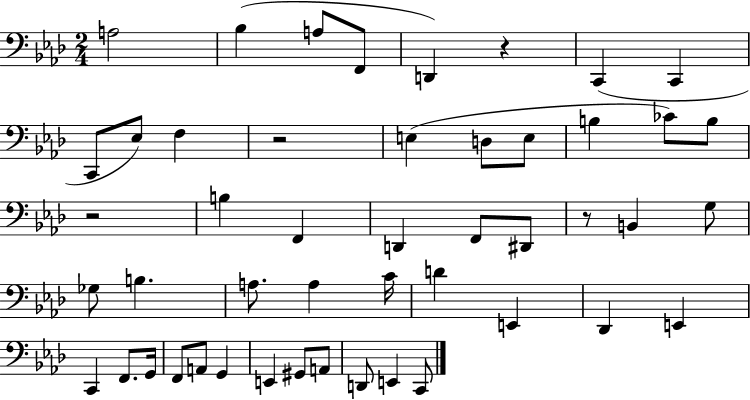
{
  \clef bass
  \numericTimeSignature
  \time 2/4
  \key aes \major
  a2 | bes4( a8 f,8 | d,4) r4 | c,4( c,4 | \break c,8 ees8) f4 | r2 | e4( d8 e8 | b4 ces'8) b8 | \break r2 | b4 f,4 | d,4 f,8 dis,8 | r8 b,4 g8 | \break ges8 b4. | a8. a4 c'16 | d'4 e,4 | des,4 e,4 | \break c,4 f,8. g,16 | f,8 a,8 g,4 | e,4 gis,8 a,8 | d,8 e,4 c,8 | \break \bar "|."
}